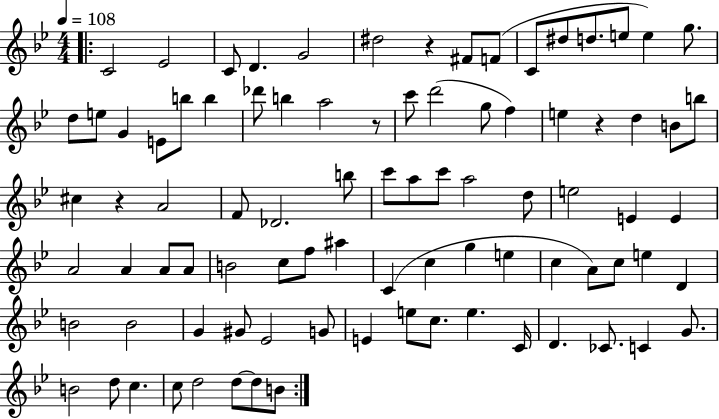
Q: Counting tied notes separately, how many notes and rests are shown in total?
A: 88